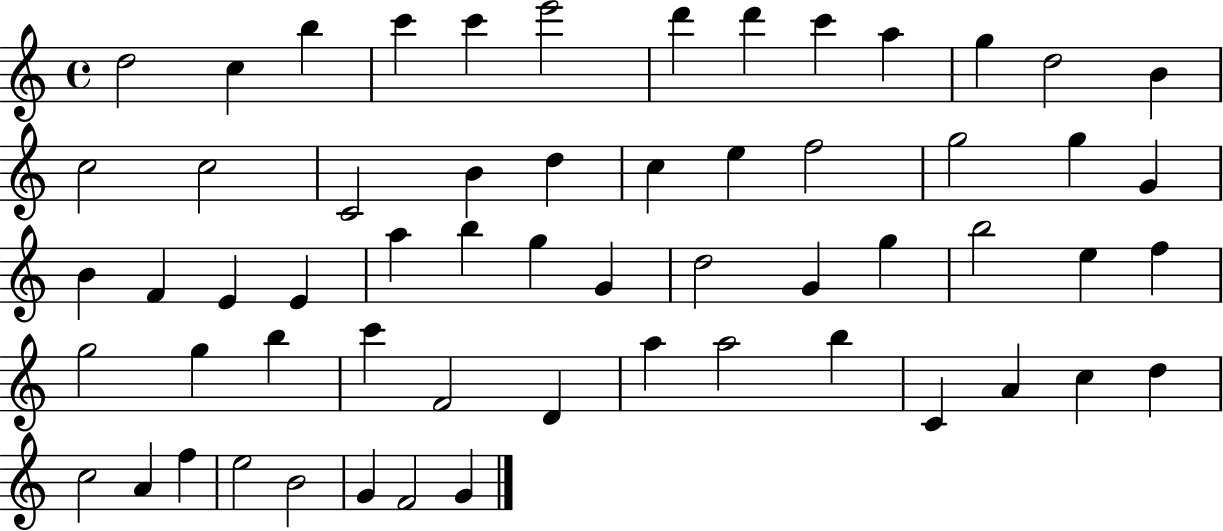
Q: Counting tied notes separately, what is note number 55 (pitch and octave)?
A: E5